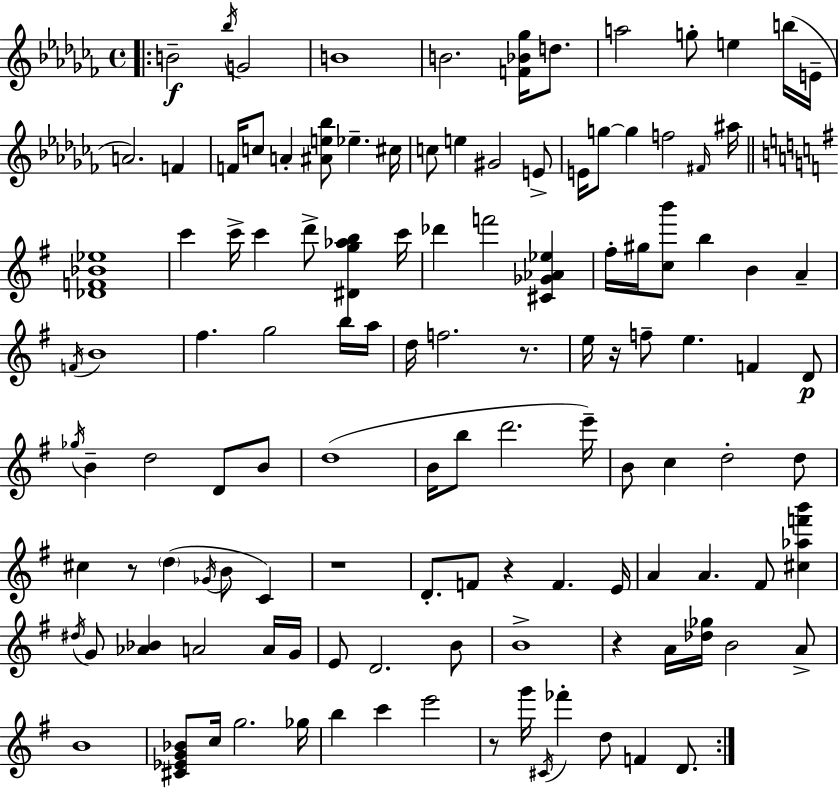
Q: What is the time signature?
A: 4/4